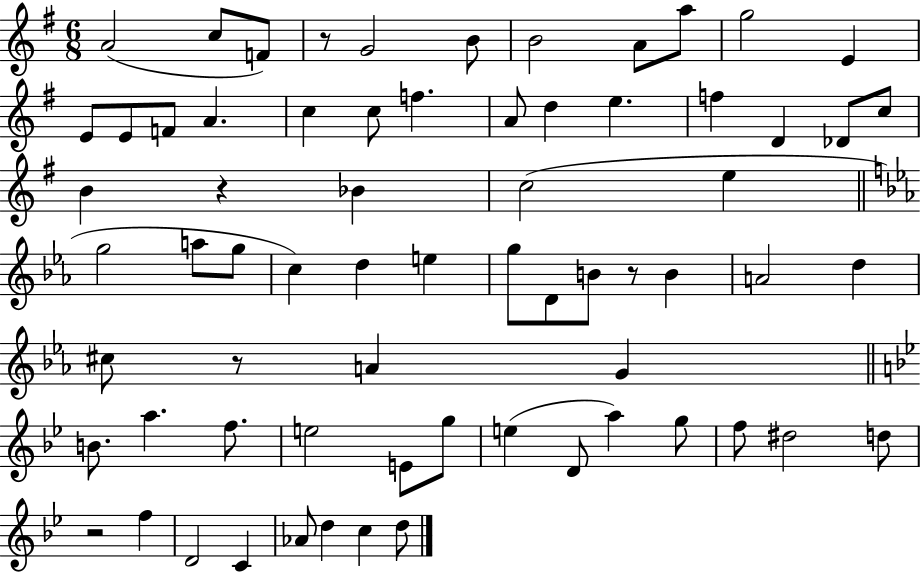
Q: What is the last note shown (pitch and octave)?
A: D5